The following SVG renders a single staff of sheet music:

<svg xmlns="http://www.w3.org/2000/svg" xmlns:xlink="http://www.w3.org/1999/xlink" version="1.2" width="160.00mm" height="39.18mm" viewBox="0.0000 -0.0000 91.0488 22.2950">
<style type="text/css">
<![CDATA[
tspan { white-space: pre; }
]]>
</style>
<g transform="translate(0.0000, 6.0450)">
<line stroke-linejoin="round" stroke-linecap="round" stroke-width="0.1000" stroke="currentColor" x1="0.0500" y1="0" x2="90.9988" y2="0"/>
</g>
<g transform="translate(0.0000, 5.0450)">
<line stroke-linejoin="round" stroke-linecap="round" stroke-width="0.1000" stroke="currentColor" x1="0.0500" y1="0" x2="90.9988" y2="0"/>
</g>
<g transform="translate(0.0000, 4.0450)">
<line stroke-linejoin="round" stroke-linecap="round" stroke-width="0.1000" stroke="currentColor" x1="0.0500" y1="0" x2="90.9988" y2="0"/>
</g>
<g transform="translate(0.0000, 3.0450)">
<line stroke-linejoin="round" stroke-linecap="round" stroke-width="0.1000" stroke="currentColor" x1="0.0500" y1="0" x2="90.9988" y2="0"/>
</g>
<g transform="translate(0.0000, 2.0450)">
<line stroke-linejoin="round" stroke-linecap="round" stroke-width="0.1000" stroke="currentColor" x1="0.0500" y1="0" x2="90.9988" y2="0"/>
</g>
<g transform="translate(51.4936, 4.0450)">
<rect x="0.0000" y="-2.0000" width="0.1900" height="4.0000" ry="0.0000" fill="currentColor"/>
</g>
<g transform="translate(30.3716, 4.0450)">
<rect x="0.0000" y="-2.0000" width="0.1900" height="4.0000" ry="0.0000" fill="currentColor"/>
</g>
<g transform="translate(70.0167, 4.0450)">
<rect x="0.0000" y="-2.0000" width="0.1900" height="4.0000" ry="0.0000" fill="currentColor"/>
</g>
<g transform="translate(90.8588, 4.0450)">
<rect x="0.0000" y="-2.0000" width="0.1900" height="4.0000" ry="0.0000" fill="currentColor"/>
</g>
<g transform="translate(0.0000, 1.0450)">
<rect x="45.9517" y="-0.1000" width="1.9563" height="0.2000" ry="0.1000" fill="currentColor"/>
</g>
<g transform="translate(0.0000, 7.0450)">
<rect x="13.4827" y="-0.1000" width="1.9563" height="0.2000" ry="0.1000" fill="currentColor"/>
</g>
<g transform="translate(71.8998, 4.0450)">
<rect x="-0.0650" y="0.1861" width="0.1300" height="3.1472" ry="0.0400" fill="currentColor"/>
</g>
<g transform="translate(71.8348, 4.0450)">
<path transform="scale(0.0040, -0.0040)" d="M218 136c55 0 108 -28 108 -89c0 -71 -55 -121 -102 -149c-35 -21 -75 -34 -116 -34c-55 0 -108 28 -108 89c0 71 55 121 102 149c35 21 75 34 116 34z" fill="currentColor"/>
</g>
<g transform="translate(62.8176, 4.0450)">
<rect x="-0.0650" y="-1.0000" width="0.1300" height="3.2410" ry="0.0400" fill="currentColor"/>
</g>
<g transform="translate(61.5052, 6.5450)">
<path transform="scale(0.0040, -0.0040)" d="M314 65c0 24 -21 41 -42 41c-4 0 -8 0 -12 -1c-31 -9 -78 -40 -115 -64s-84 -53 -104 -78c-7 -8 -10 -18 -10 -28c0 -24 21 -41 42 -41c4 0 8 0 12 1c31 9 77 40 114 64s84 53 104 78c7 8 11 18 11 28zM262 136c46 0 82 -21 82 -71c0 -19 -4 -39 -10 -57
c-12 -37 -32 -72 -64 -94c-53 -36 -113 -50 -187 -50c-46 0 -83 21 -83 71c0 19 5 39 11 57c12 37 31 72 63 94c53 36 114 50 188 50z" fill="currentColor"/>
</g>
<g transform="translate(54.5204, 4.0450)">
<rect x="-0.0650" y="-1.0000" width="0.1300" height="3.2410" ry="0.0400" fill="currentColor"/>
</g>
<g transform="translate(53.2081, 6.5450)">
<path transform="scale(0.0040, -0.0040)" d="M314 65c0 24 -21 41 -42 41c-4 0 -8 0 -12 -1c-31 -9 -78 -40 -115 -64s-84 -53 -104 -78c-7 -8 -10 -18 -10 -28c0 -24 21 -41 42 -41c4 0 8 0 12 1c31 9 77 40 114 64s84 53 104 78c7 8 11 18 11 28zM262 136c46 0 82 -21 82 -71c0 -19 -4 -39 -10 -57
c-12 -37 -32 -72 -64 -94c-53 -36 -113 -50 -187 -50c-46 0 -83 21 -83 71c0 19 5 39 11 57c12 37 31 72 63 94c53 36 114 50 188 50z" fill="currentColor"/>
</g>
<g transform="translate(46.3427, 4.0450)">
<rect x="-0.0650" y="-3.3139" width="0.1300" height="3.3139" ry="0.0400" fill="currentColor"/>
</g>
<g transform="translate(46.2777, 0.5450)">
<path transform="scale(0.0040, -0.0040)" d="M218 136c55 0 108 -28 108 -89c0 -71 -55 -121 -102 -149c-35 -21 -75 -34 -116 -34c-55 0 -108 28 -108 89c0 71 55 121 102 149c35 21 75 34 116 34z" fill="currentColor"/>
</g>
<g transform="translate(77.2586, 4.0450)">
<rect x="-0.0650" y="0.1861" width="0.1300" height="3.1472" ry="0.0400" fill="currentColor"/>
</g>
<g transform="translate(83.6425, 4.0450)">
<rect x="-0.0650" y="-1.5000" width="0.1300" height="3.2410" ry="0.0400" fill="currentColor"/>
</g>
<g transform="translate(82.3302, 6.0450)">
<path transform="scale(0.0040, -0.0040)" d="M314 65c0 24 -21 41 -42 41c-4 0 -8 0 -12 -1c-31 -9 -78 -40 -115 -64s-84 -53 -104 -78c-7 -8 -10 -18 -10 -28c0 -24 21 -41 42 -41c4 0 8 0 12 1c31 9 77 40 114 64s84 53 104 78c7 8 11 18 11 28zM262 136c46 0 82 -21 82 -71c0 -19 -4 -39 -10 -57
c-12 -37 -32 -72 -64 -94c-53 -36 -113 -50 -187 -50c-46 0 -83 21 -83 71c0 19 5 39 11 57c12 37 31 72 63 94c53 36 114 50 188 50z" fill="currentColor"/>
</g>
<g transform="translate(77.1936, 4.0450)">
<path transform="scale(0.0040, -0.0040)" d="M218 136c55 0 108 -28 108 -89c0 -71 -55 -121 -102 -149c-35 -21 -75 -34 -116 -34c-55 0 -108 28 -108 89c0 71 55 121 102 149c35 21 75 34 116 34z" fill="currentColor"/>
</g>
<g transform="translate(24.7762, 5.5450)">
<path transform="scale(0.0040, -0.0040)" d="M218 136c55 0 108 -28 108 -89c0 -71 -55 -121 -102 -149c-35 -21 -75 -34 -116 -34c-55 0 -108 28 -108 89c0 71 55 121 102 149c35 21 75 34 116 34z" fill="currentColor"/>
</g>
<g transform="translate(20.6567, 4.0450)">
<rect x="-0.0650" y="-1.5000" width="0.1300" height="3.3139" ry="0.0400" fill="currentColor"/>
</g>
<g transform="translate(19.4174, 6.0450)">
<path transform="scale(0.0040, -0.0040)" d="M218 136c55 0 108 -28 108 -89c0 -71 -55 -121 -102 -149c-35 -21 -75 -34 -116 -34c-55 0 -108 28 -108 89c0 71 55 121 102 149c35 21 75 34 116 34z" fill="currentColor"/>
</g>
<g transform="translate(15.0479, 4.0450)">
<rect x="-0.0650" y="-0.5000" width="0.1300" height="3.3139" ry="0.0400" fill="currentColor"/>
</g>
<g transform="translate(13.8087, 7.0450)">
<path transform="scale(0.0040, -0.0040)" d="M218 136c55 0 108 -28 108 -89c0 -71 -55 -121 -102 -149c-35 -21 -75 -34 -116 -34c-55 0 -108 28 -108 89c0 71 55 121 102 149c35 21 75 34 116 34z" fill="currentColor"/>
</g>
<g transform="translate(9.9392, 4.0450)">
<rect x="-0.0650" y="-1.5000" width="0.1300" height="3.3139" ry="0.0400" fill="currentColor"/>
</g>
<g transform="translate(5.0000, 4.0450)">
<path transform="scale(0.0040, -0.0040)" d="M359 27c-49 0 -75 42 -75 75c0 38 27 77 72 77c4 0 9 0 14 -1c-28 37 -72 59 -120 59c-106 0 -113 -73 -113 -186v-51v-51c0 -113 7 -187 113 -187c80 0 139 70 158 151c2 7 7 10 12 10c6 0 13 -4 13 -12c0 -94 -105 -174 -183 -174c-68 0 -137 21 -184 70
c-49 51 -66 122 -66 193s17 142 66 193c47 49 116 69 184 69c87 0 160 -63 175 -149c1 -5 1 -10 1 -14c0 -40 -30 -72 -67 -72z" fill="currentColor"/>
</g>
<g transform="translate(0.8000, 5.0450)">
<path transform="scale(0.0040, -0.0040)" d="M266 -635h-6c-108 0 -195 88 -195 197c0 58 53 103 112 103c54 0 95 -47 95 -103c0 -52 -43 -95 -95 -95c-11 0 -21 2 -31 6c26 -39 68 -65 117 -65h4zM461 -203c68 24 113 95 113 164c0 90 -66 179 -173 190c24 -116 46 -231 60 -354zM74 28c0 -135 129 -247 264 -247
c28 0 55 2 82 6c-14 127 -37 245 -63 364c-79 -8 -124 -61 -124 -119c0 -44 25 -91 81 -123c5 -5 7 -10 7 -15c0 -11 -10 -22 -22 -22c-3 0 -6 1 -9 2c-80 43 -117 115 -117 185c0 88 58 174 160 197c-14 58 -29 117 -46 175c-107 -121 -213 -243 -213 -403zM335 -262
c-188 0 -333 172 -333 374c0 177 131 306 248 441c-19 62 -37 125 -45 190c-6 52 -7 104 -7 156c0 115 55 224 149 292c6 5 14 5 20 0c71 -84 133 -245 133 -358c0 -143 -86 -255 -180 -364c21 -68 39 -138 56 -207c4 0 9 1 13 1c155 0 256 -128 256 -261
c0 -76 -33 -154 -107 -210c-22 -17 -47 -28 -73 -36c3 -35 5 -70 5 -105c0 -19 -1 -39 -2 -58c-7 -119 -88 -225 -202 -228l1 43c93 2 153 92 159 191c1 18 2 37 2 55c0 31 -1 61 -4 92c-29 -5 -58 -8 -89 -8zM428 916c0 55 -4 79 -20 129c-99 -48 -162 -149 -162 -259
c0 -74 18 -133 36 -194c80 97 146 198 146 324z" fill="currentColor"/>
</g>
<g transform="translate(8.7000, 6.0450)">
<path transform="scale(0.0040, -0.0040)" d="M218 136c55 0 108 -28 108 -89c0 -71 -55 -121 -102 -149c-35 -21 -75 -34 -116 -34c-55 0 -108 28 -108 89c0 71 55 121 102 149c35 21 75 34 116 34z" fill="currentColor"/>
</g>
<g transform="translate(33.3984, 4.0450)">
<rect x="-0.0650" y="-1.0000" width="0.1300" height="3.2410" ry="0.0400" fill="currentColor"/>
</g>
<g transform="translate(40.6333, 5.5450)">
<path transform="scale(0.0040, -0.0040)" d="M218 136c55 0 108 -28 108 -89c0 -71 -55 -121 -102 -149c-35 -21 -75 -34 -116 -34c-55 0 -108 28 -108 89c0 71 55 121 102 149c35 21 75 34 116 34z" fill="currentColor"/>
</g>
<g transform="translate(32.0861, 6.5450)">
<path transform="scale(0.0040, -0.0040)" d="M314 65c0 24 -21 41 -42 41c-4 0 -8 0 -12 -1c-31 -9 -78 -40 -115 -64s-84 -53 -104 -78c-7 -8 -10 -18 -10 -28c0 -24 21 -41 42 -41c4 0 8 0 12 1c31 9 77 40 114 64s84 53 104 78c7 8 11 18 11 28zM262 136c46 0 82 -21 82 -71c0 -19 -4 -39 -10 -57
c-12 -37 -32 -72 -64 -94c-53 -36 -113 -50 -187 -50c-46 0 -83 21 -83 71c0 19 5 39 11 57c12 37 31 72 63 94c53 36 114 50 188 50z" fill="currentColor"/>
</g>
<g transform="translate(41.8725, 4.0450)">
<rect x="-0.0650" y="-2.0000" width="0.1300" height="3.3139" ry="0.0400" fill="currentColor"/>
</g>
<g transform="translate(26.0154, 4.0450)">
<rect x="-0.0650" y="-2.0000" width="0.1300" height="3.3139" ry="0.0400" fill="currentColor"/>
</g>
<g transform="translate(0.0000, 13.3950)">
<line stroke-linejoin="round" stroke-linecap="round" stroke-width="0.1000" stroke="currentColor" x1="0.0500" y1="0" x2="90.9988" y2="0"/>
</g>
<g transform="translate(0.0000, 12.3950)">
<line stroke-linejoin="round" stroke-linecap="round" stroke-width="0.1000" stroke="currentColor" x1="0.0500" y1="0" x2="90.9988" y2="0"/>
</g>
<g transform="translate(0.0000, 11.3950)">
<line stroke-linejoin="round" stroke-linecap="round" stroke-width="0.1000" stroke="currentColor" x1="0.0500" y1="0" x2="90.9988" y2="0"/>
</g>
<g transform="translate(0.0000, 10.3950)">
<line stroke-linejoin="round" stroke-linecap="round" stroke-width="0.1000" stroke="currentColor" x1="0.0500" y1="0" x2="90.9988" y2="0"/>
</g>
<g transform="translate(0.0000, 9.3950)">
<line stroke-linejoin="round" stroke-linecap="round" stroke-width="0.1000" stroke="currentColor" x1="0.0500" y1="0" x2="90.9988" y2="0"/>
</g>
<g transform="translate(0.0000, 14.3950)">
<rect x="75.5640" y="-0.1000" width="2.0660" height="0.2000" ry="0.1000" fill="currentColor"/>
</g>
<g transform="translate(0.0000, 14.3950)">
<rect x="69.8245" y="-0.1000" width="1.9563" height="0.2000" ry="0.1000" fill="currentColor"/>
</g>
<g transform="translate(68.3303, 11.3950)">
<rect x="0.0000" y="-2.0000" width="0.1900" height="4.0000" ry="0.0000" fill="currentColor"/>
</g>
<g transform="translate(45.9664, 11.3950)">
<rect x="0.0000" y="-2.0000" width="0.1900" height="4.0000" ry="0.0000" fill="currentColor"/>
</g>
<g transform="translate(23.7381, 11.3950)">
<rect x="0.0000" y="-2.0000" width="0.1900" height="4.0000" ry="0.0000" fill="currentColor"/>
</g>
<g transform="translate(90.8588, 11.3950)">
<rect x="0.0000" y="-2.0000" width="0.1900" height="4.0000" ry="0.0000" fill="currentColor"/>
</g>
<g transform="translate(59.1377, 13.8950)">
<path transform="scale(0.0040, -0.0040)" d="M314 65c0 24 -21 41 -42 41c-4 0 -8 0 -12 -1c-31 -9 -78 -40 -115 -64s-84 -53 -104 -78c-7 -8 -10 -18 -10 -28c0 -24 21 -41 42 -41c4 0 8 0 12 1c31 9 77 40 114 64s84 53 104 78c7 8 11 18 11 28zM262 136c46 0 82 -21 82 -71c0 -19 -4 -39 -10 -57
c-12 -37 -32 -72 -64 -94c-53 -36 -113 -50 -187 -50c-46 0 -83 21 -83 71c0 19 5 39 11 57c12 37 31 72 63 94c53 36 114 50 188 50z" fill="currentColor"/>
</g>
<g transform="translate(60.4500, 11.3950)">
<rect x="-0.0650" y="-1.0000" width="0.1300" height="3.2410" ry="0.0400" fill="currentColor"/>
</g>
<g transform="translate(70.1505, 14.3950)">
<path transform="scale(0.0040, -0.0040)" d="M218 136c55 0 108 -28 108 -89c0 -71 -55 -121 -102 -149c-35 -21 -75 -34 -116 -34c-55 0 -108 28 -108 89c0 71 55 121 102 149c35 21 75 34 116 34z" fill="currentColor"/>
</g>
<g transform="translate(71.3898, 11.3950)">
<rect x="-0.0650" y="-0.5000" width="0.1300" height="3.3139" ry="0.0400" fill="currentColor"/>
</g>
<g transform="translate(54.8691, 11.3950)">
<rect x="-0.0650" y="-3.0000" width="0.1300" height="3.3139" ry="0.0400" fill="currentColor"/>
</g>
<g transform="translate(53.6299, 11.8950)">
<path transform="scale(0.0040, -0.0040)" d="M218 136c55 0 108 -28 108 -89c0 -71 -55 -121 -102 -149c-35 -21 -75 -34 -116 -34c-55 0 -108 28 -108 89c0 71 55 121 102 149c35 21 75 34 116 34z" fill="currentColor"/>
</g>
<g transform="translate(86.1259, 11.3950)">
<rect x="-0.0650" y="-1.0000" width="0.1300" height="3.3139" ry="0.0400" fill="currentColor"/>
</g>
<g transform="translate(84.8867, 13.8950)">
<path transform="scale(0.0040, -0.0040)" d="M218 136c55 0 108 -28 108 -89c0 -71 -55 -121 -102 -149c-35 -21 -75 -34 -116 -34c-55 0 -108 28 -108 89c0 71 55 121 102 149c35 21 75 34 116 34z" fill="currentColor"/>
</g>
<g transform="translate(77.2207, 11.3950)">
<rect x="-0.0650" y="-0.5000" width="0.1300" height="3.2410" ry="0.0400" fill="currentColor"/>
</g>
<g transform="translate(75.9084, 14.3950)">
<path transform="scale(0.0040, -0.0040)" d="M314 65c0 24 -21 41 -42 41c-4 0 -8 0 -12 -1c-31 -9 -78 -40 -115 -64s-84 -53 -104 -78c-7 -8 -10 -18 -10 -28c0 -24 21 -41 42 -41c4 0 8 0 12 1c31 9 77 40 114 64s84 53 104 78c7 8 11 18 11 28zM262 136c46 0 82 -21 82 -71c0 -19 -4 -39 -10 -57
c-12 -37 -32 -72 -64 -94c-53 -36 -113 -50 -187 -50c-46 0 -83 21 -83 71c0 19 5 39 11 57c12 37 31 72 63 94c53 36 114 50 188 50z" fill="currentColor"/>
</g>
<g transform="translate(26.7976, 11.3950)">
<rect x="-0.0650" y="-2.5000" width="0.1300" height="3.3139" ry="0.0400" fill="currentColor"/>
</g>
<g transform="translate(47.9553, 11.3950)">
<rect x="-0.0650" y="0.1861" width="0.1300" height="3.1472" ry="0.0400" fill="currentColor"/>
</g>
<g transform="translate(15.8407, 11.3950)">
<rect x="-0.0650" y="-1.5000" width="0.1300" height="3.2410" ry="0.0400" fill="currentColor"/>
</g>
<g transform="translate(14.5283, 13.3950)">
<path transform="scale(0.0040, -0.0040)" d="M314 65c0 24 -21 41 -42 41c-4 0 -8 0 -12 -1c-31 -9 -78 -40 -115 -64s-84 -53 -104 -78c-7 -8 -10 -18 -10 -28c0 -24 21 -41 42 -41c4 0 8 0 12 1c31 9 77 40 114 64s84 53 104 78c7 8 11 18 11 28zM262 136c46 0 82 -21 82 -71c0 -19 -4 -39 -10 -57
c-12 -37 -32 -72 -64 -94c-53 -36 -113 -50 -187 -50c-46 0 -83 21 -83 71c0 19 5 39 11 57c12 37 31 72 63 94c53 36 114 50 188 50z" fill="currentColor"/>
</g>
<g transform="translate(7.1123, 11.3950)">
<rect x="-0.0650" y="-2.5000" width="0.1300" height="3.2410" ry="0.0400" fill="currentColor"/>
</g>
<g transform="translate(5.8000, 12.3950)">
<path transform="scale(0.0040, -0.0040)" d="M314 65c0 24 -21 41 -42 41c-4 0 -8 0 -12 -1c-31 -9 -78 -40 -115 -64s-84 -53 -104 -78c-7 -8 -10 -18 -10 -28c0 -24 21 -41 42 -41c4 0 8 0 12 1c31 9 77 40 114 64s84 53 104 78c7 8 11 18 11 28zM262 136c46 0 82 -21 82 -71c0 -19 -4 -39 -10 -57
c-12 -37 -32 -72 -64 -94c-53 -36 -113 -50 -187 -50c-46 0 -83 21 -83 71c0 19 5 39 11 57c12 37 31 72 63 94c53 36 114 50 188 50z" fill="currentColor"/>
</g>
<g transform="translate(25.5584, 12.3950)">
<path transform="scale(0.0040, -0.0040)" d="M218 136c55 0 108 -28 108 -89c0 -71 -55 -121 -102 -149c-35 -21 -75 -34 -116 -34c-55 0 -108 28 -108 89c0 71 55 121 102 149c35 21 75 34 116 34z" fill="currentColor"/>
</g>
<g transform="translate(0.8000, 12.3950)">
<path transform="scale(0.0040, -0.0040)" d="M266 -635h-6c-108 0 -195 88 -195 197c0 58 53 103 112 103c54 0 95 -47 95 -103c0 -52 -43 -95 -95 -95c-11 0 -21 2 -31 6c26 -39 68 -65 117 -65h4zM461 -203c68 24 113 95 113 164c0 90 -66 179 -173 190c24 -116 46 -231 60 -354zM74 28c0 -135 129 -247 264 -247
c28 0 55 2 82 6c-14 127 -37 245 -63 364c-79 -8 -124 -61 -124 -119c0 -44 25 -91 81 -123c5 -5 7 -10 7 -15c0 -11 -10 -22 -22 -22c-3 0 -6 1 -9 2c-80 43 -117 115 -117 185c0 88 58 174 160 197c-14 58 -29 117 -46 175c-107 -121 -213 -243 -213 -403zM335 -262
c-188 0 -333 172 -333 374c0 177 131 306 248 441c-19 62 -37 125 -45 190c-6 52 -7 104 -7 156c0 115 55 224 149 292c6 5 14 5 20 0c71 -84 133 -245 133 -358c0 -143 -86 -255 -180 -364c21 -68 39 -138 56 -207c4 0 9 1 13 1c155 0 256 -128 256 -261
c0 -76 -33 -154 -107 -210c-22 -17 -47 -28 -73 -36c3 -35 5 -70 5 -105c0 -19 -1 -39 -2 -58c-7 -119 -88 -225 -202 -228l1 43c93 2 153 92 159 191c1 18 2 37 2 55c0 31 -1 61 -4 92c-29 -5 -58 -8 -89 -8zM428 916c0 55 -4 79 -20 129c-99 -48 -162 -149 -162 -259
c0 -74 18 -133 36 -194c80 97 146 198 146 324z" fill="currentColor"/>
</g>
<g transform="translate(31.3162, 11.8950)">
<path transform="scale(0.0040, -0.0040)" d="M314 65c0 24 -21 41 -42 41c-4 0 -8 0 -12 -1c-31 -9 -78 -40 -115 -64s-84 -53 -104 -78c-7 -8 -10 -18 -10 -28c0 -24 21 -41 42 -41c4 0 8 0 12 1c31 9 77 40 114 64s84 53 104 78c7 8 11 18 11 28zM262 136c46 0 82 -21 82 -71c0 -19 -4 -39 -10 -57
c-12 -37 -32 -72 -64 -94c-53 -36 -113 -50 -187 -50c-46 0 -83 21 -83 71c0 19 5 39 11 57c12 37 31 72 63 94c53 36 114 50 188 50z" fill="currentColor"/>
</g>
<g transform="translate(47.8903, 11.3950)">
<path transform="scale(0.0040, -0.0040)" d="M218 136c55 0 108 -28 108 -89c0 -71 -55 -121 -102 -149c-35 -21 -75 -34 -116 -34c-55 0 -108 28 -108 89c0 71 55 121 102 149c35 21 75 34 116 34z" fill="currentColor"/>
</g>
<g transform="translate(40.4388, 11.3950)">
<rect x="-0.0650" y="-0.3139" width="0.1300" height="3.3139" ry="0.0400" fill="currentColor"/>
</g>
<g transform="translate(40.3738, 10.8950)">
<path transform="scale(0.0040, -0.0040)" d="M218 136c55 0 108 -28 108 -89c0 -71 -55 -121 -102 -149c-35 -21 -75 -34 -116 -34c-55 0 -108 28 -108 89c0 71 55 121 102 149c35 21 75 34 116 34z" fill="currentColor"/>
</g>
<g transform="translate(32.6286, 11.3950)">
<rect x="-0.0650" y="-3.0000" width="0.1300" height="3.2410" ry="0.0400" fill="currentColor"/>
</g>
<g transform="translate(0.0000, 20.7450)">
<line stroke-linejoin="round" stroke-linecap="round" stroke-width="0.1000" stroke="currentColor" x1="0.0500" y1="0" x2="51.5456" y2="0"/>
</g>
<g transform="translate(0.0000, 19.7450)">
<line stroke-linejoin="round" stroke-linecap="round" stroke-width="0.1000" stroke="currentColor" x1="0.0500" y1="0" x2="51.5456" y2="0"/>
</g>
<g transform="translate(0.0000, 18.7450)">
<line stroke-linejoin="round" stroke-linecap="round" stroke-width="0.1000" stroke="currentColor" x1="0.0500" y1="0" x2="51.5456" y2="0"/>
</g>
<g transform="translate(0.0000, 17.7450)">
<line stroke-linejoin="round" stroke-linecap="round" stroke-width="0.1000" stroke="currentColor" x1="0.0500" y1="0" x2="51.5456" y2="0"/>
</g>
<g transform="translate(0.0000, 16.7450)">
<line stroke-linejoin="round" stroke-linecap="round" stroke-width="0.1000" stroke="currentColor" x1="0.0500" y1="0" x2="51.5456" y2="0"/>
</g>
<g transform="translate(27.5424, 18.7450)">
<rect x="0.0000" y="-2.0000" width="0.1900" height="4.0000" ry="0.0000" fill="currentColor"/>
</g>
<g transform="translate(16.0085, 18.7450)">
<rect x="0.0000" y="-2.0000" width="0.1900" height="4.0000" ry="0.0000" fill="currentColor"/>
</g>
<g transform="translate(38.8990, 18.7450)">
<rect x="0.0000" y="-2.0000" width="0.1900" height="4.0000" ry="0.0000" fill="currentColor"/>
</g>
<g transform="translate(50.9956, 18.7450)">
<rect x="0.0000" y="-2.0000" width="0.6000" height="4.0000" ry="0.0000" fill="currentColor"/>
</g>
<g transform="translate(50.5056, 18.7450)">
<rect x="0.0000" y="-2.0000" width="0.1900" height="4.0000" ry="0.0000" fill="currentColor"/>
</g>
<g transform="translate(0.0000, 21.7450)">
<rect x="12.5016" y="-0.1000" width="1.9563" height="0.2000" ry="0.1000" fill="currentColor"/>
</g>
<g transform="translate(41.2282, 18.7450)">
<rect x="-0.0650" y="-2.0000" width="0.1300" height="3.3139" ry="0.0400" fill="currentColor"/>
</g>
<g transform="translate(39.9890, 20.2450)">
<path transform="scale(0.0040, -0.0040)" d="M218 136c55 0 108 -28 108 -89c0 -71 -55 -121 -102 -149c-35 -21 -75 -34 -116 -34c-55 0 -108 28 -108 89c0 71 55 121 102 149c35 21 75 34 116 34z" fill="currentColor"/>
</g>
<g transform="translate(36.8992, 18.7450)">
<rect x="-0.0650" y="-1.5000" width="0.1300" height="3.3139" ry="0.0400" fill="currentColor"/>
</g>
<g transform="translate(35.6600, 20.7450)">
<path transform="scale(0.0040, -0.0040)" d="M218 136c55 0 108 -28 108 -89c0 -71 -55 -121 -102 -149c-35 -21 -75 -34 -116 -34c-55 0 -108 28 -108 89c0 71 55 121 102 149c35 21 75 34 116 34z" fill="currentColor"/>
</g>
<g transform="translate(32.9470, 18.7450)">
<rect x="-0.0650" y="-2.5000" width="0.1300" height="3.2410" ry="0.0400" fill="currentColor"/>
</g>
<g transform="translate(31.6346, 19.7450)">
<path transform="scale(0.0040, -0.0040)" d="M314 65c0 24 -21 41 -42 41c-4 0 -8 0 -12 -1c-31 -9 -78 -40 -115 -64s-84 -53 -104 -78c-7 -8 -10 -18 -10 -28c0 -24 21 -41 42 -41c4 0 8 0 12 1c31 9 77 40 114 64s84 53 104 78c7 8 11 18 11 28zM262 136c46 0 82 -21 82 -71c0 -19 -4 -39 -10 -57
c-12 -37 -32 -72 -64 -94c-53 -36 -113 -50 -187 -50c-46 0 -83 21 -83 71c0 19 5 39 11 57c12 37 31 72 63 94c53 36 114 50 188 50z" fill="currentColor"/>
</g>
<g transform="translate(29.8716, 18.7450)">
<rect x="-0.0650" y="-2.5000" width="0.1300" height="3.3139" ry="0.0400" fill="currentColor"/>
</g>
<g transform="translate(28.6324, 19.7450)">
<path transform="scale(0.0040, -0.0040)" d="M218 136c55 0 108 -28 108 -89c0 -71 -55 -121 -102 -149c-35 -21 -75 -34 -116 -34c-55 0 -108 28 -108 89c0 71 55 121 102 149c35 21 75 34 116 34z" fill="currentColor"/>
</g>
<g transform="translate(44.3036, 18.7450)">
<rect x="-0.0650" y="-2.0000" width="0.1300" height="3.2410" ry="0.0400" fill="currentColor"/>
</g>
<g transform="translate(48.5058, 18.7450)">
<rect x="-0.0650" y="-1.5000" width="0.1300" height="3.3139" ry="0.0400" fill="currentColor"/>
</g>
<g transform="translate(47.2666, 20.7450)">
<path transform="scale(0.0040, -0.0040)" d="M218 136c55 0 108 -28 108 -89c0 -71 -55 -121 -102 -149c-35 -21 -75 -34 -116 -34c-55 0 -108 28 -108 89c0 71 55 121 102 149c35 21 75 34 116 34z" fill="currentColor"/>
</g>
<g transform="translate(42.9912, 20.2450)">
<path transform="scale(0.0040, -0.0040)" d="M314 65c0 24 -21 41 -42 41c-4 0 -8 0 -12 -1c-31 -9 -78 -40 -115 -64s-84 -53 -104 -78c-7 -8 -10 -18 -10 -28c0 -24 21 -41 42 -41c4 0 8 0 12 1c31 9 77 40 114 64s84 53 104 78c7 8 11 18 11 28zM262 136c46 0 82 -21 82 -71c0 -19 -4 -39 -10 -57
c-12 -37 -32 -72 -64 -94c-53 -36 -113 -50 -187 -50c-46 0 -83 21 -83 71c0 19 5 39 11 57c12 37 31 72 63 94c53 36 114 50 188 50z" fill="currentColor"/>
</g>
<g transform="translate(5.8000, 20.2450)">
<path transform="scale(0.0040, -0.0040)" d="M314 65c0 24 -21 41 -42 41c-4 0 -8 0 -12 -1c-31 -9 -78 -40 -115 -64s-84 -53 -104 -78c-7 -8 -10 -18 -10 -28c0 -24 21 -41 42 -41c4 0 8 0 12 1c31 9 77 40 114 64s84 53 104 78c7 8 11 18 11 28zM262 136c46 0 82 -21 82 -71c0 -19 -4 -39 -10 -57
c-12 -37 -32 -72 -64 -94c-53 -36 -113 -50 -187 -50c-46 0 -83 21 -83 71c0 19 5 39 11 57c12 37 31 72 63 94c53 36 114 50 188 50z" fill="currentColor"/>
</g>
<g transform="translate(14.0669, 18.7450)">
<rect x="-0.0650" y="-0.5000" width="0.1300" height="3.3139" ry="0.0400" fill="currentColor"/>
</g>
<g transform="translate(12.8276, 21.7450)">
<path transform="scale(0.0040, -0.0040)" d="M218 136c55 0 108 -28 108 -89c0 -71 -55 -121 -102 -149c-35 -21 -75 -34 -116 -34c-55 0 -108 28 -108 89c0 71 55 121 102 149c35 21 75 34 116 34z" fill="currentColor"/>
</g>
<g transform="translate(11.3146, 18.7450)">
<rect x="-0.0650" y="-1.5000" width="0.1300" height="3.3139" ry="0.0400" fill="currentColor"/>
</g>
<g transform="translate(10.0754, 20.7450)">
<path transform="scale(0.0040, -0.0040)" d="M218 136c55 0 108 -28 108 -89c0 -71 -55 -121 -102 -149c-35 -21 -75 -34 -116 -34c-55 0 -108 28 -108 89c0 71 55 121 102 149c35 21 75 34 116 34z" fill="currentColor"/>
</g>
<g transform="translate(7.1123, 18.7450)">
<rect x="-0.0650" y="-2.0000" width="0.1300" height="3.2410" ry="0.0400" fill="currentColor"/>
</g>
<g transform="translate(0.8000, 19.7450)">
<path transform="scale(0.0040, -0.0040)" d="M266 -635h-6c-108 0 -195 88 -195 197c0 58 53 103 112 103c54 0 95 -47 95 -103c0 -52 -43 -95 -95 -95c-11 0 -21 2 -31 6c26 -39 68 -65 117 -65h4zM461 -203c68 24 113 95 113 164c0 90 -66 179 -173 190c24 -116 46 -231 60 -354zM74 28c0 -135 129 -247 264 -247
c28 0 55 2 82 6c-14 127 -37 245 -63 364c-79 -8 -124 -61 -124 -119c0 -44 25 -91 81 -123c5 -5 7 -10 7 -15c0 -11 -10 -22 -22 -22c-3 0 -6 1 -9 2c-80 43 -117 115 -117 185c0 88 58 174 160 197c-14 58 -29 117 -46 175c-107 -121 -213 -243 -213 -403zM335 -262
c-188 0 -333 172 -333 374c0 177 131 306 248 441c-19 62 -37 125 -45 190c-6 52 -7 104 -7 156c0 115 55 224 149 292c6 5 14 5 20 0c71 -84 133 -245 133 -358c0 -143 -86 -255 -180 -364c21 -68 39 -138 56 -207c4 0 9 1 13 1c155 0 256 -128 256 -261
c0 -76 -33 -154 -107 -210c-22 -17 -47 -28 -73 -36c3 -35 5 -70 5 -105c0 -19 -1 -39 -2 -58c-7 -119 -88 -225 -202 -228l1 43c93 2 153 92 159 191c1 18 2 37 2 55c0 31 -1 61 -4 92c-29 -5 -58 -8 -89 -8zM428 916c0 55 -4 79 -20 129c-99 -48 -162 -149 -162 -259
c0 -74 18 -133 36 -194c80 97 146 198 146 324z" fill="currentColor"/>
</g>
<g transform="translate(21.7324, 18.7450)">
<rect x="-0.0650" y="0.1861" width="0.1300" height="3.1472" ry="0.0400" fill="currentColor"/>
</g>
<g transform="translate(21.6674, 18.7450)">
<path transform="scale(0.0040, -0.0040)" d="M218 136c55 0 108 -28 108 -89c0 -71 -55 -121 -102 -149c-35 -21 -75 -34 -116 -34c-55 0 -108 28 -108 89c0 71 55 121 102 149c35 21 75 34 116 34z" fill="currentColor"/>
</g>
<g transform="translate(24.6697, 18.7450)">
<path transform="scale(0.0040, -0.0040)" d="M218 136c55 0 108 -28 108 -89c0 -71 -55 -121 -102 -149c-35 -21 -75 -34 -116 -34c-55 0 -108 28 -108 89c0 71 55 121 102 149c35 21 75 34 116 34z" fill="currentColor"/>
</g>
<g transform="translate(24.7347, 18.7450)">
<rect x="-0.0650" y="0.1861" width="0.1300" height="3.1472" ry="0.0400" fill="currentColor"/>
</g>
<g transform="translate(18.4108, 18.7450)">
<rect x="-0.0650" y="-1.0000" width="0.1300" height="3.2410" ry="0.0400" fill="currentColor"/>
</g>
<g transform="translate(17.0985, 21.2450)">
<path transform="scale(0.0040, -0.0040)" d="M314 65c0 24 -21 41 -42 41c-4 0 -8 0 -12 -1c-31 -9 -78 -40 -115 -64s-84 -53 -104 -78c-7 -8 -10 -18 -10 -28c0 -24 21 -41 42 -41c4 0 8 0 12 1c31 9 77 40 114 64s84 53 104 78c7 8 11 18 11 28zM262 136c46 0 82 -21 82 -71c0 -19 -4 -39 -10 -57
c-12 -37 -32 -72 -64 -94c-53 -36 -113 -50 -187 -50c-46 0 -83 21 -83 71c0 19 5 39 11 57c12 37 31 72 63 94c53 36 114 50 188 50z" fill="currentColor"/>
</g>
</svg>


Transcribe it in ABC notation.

X:1
T:
M:C
L:1/8
K:C
E2 C2 E2 F2 | D4 F2 b2 | D4 D4 | B2 B2 E4 |
G4 E4 | G2 A4 c2 | B2 A2 D4 | C2 C4 D2 |
F4 E2 C2 | D4 B2 B2 | G2 G4 E2 | F2 F4 E2 |]